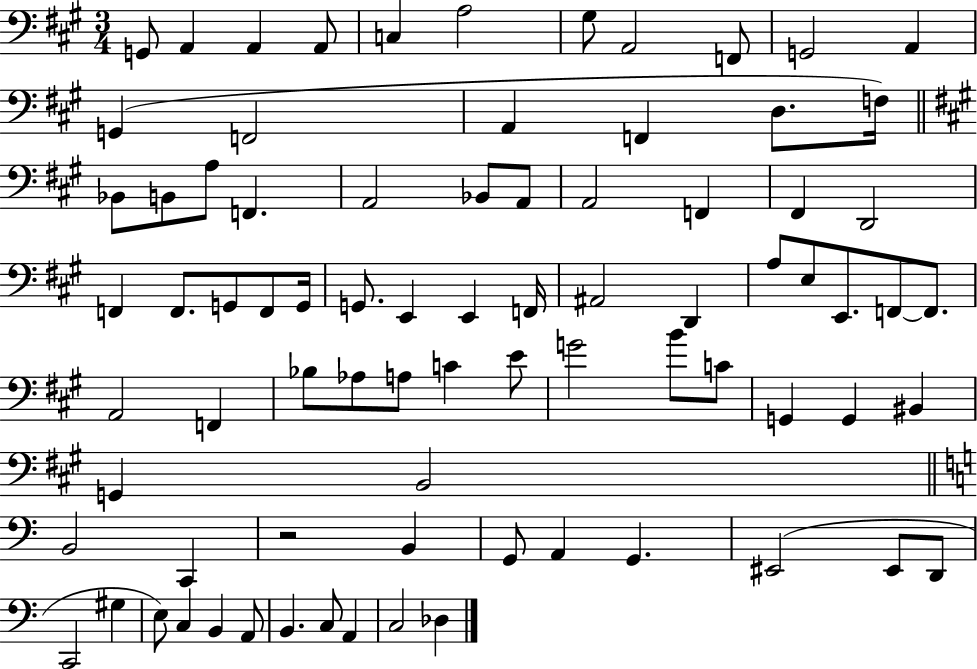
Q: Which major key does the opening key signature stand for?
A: A major